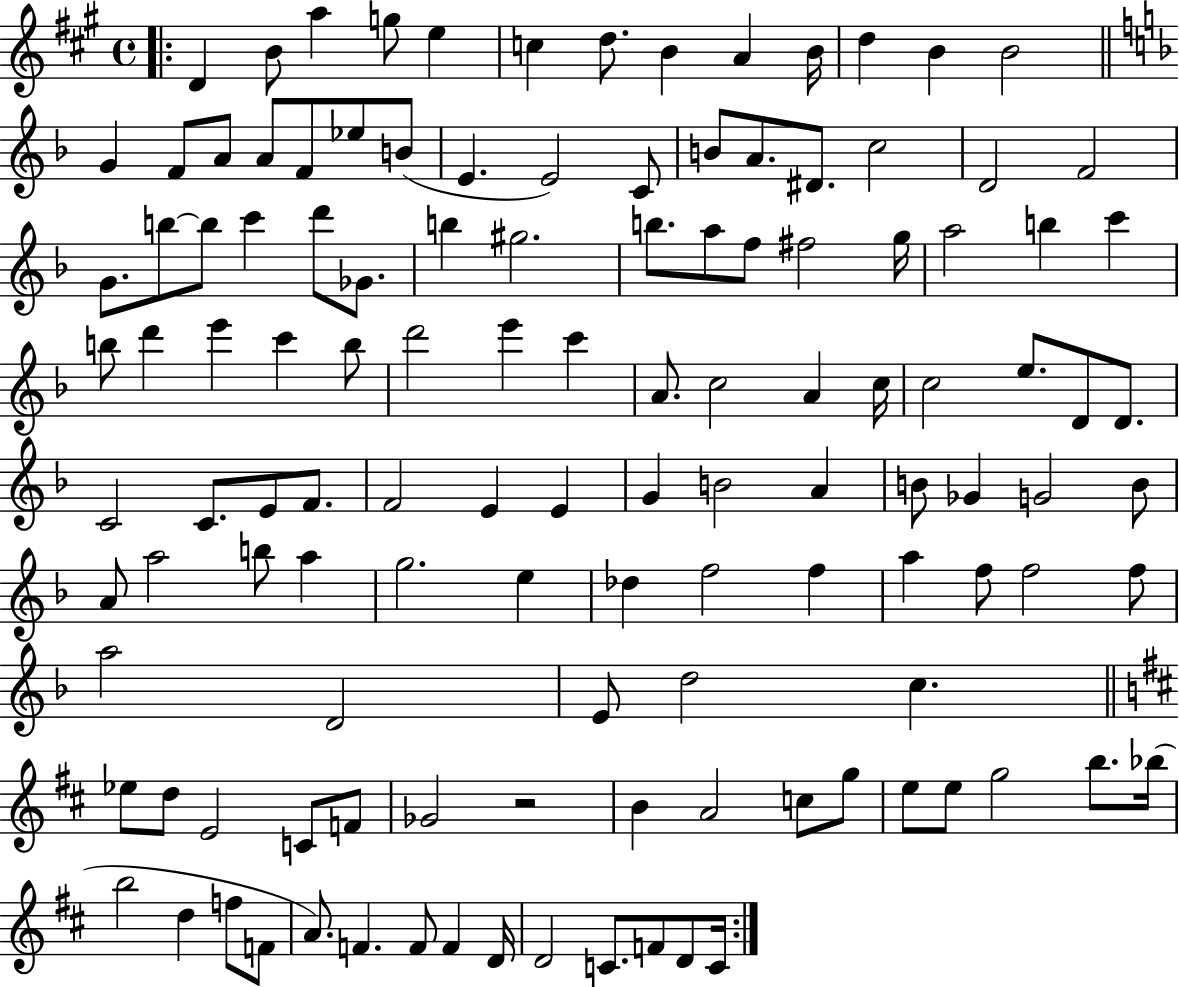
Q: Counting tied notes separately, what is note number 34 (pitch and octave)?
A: D6